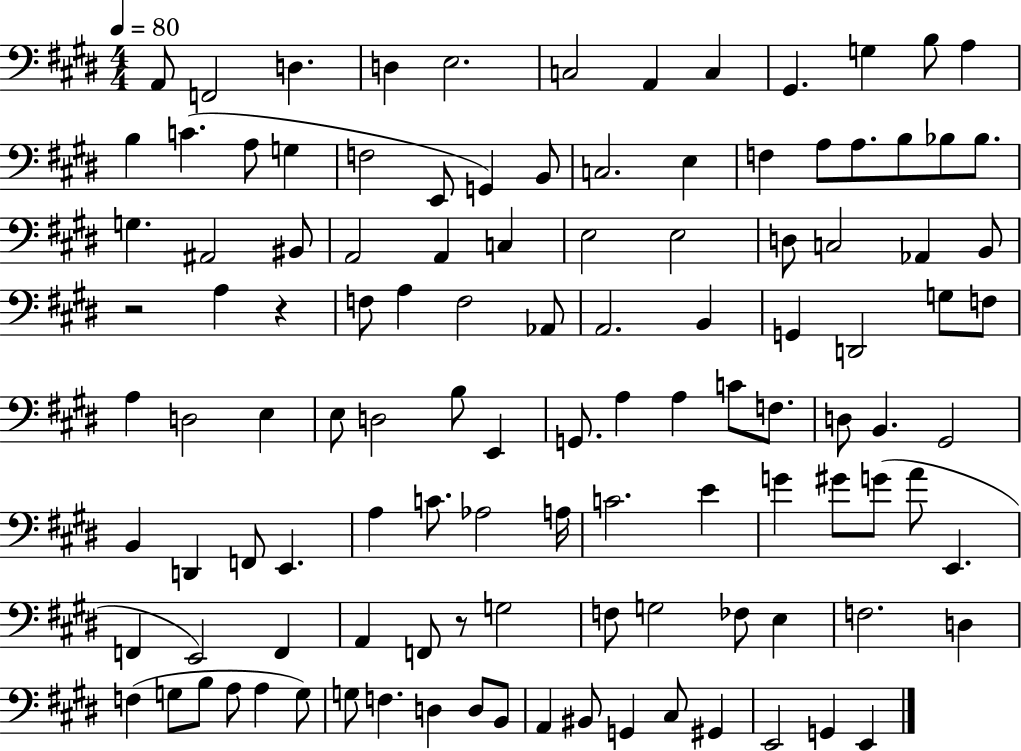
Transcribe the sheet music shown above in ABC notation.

X:1
T:
M:4/4
L:1/8
Q:1/4=80
K:E clef=bass
A,, =F,,4 =D,3 | =D,2 E,6 | =C,4 A,,2 =C,2 | G,,3 =G,2 B, A,2 |
B,2 (=C3 A, =G,2 | =F,4 E,, =G,,2) B,, | =C,6 E,2 | =F,2 A, A,3/2 B, _B, _B,3/2 |
=G,3 ^A,,4 ^B,, | A,,4 A,,2 =C,2 | E,4 E,4 | =D, =C,4 _A,,2 B,, |
z4 A,2 z2 | =F, A,2 =F,4 _A,, | A,,6 B,,2 | =G,,2 =D,,4 =G, =F, |
A,2 =D,4 E,2 | E, =D,4 B, E,,2 | =G,,3/2 A,2 A,2 =C =F,3/2 | =D, B,,3 G,,4 |
B,,2 =D,,2 =F,, E,,3 | A,2 =C3/2 _A,4 =A,/2 | =C6 E2 | =G2 ^G (=G A E,,3 |
=F,,2 E,,4) =F,,2 | A,,2 =F,, z =G,4 | =F, =G,4 _F, E,2 | =F,6 =D,2 |
(=F,2 =G, B, A, A,2 =G,) | =G, =F,3 =D,2 =D, B,, | A,,2 ^B,, =G,,2 C, ^G,,2 | E,,4 =G,,2 E,,2 |]